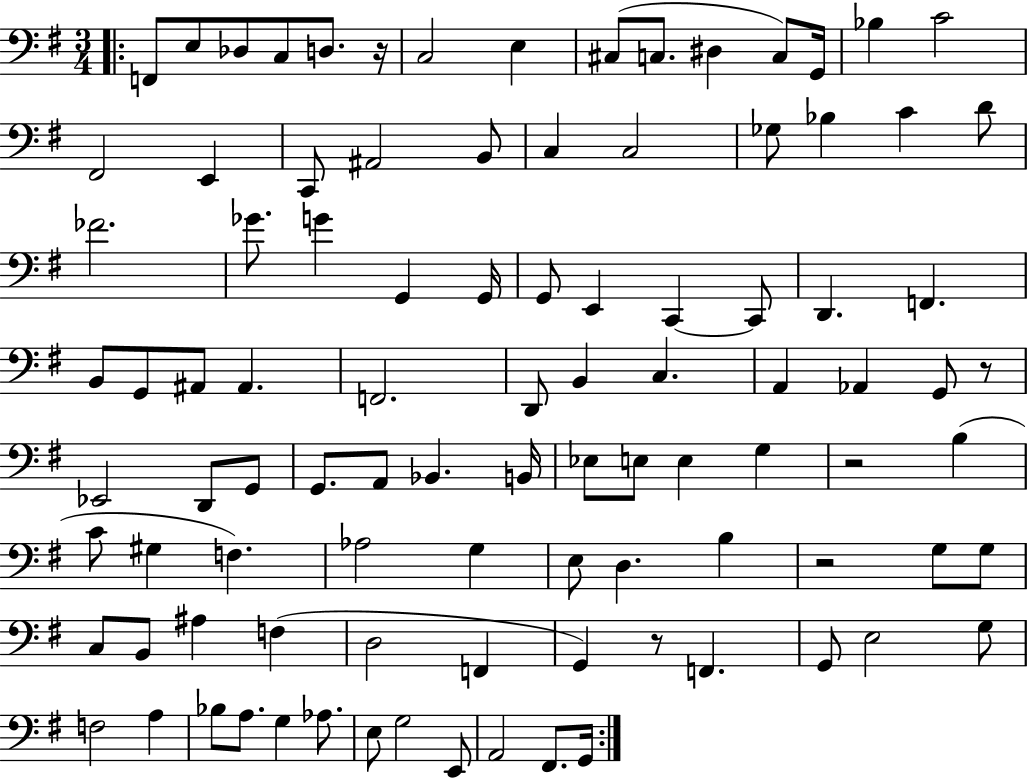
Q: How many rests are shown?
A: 5